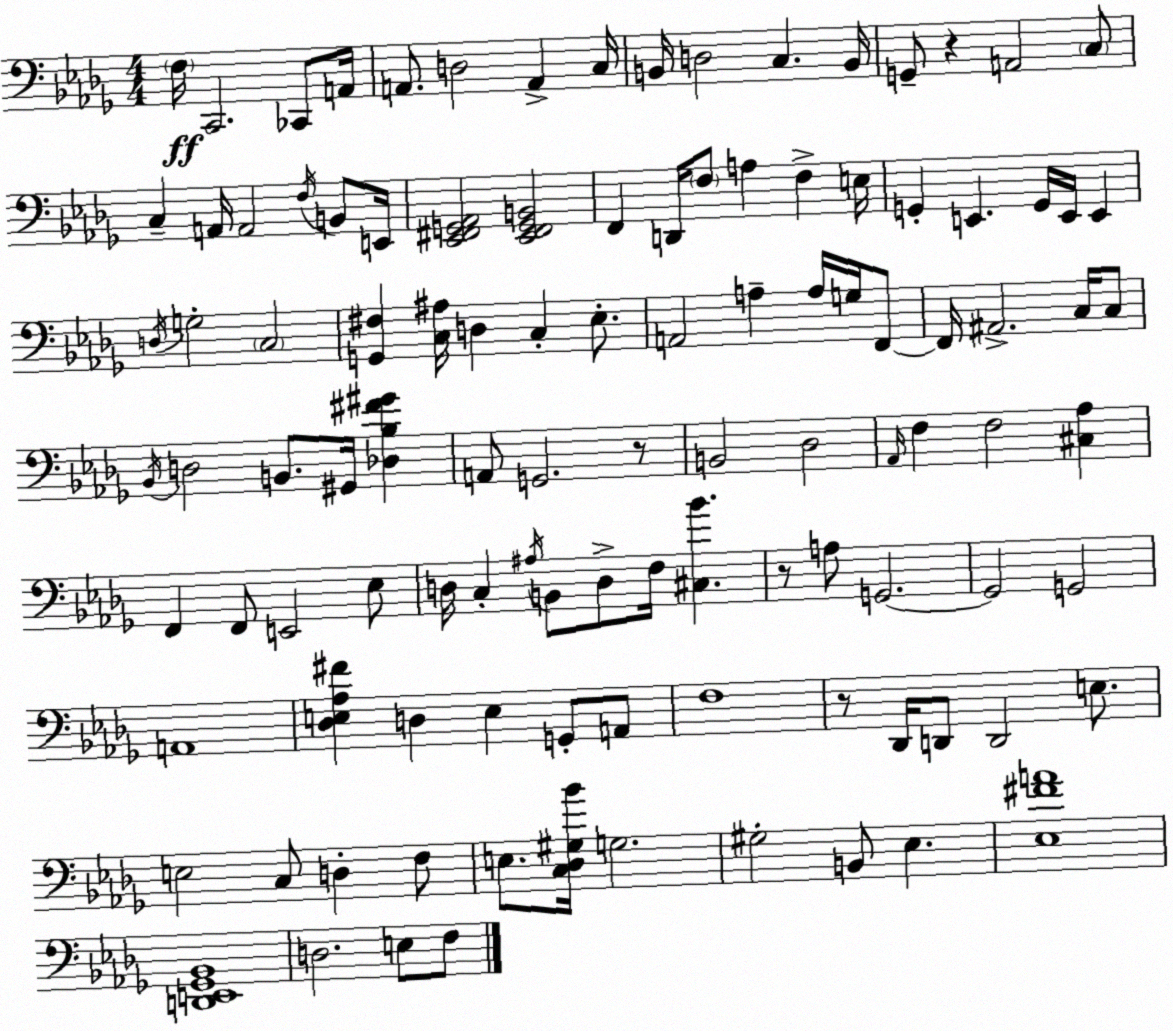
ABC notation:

X:1
T:
M:4/4
L:1/8
K:Bbm clef=bass
!ff!F,/2 C,,6 _C,, =A,,/2 | =A,,3/2 =D,4 !accent!=A,,2 C,/2 | =B,,/2 =D,4 C,3 =B,,/2 | !tenuto!=G,, z2 =A,,4 C, |
!tenuto!C,2 =A,,/2 =A,,4 {/F,/2} =B,, =E,,/2 | [E,,^F,,=G,,A,,]4 [E,,^F,,=G,,=B,,]4 | F,,2 =D,,/2 F, =A,2 !accent!F,2 =E,/2 | .=G,,2 =E,,3 =G,,/2 =E,,/2 =E,,2 |
{/=D,/2} .=G,4 C,4 | [=G,,^F,]2 [C,^A,]/2 =D,2 .C,2 .E,3/2 | =A,,4 !tenuto!=A,2 =A,/2 =G,/2 F,,- | F,,/2 !accent!^A,,6 C,/2 C, |
{/B,,/2} =D,4 =B,,3/2 ^G,,/2 [_D,_B,^F^G]2 | =A,, =G,,6 z | =B,,4 D,4 | {A,,/2} F,2 F,4 [^C,A,]2 |
F,,2 F,, =E,,4 _E, | =D,/2 .C,2 {/^A,/2} =B,, !accent!=D, F,/2 [^C,_B]3 | z =A, =G,,6- | =G,,4 =G,,4 |
=A,,8 | [D,=E,A,^F]2 =D,2 =E,2 .=G,, =A,, | F,8 | z D,,/2 =D,, =D,,4 =E,3/2 |
=E,4 C, .=D,2 F, | =E,3/2 [C,D,^G,B]/2 =G,6 | .^G,4 =B,, E,3 | [E,^F=A]8 |
[=D,,=E,,G,,B,,]8 | =D,6 =E, F, |]